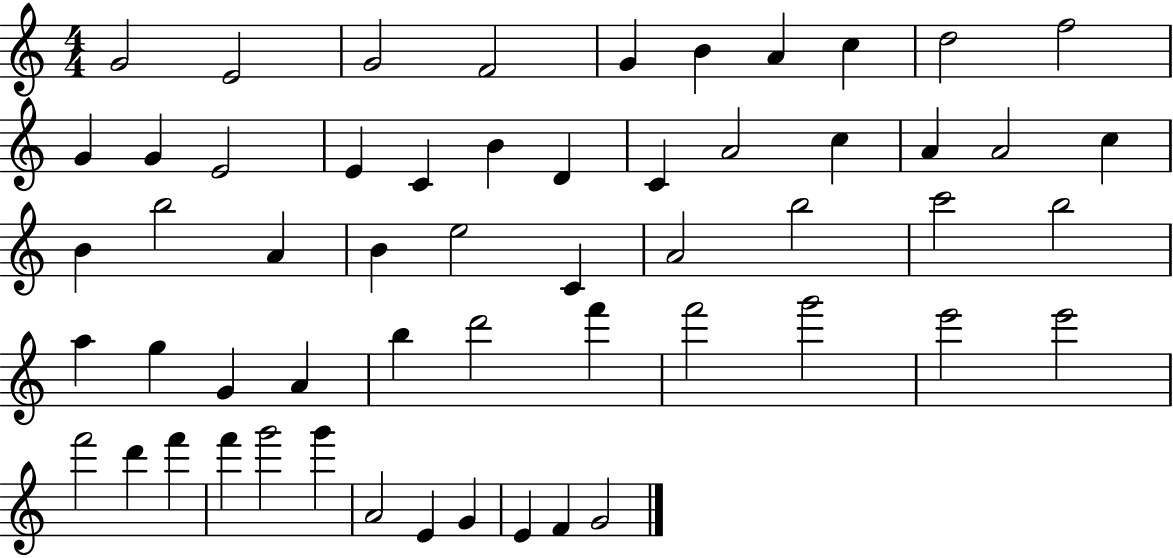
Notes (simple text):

G4/h E4/h G4/h F4/h G4/q B4/q A4/q C5/q D5/h F5/h G4/q G4/q E4/h E4/q C4/q B4/q D4/q C4/q A4/h C5/q A4/q A4/h C5/q B4/q B5/h A4/q B4/q E5/h C4/q A4/h B5/h C6/h B5/h A5/q G5/q G4/q A4/q B5/q D6/h F6/q F6/h G6/h E6/h E6/h F6/h D6/q F6/q F6/q G6/h G6/q A4/h E4/q G4/q E4/q F4/q G4/h